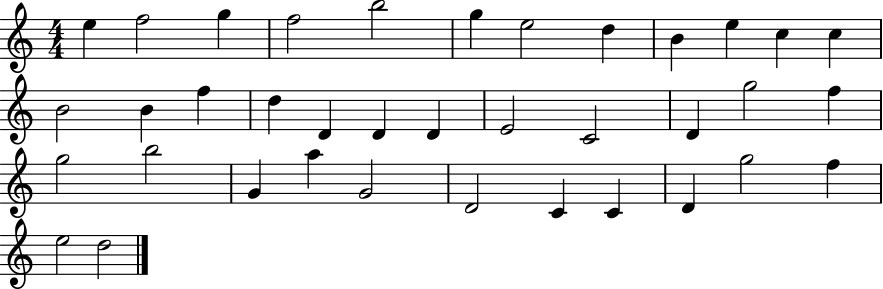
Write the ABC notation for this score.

X:1
T:
M:4/4
L:1/8
K:C
e2 f4 g2 | f4 b4 | g2 e4 d2 | B2 e2 c2 c2 |
B4 B2 f2 | d2 D2 D2 D2 | E4 C4 | D2 g4 f2 |
g4 b4 | G2 a2 G4 | D4 C2 C2 | D2 g4 f2 |
e4 d4 |]